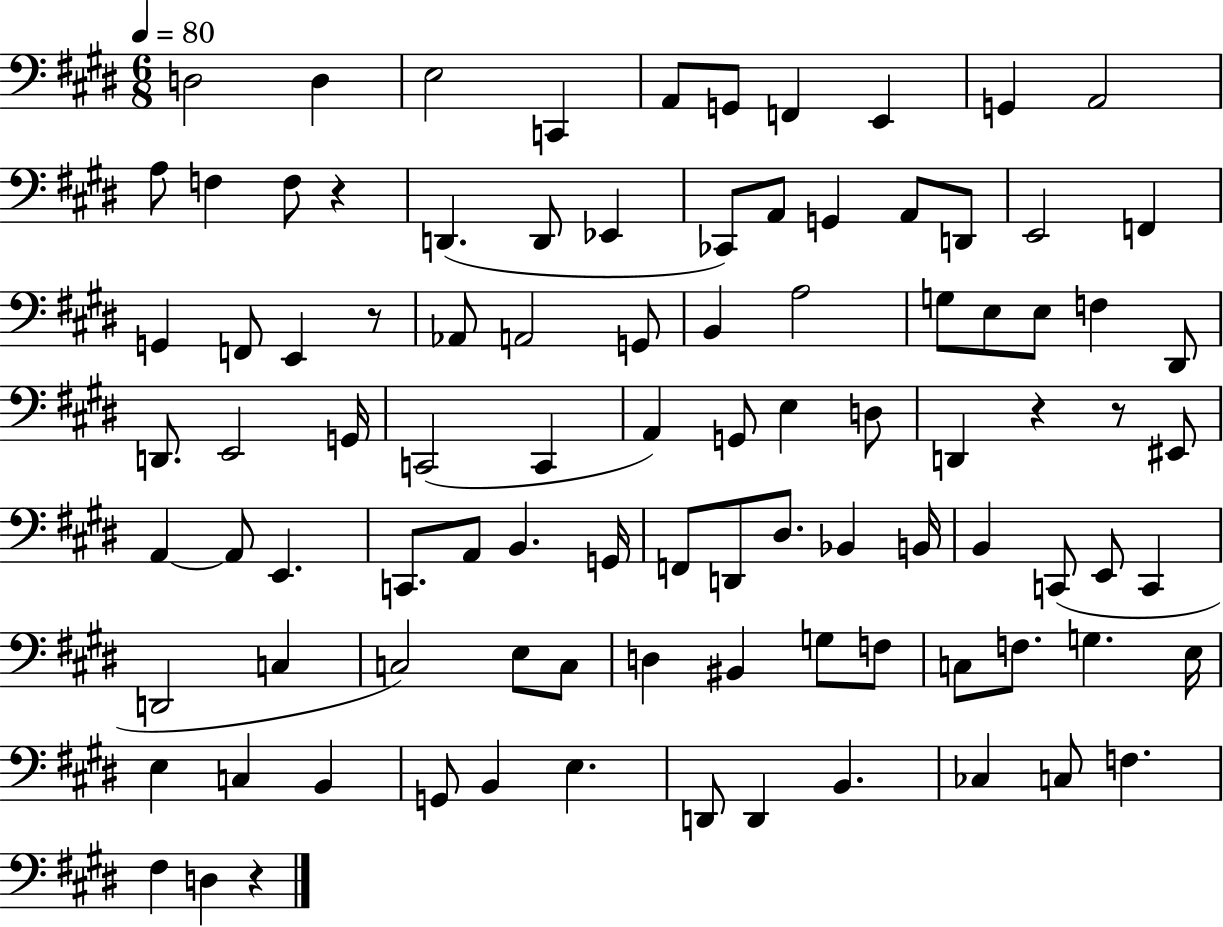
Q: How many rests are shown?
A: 5